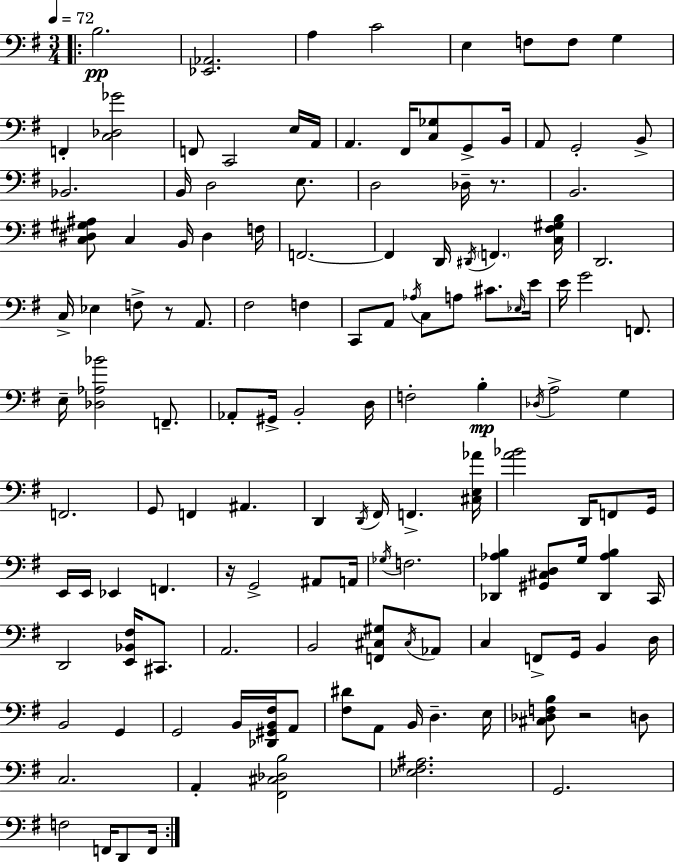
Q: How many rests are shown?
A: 4